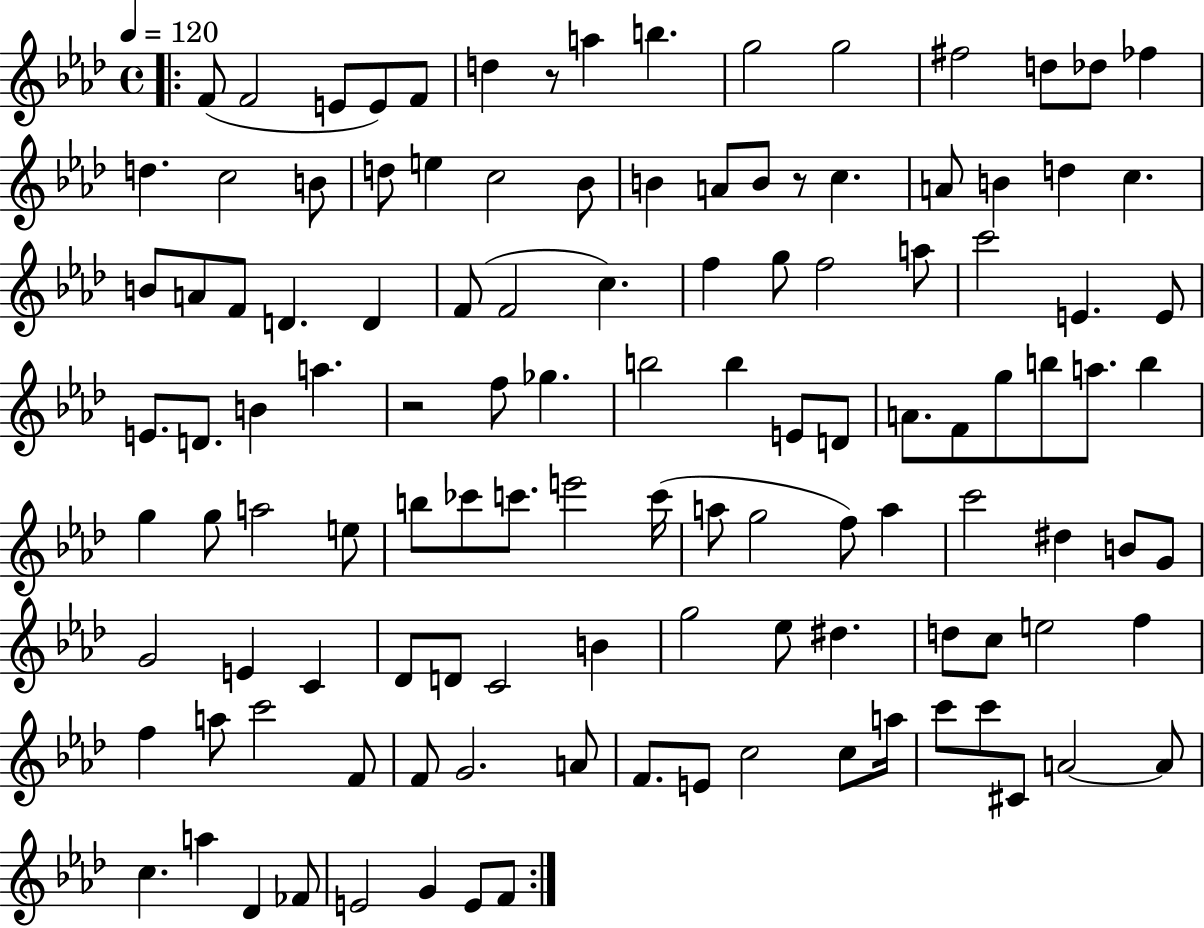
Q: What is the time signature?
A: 4/4